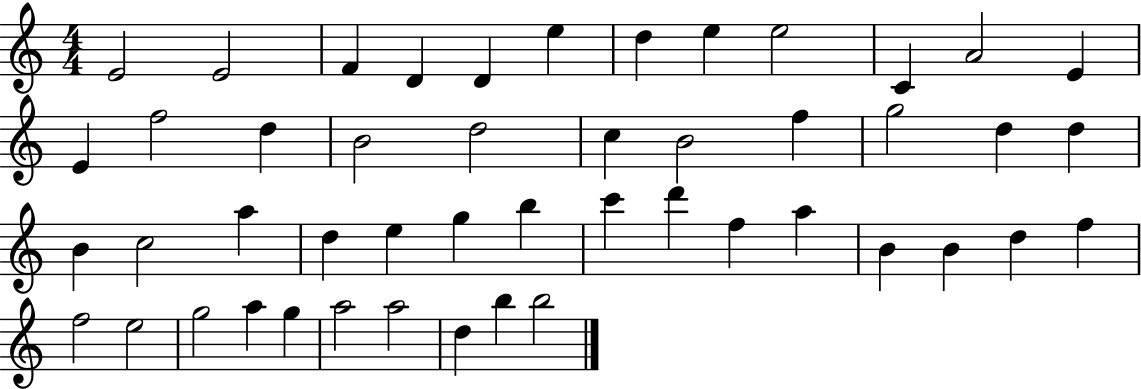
E4/h E4/h F4/q D4/q D4/q E5/q D5/q E5/q E5/h C4/q A4/h E4/q E4/q F5/h D5/q B4/h D5/h C5/q B4/h F5/q G5/h D5/q D5/q B4/q C5/h A5/q D5/q E5/q G5/q B5/q C6/q D6/q F5/q A5/q B4/q B4/q D5/q F5/q F5/h E5/h G5/h A5/q G5/q A5/h A5/h D5/q B5/q B5/h